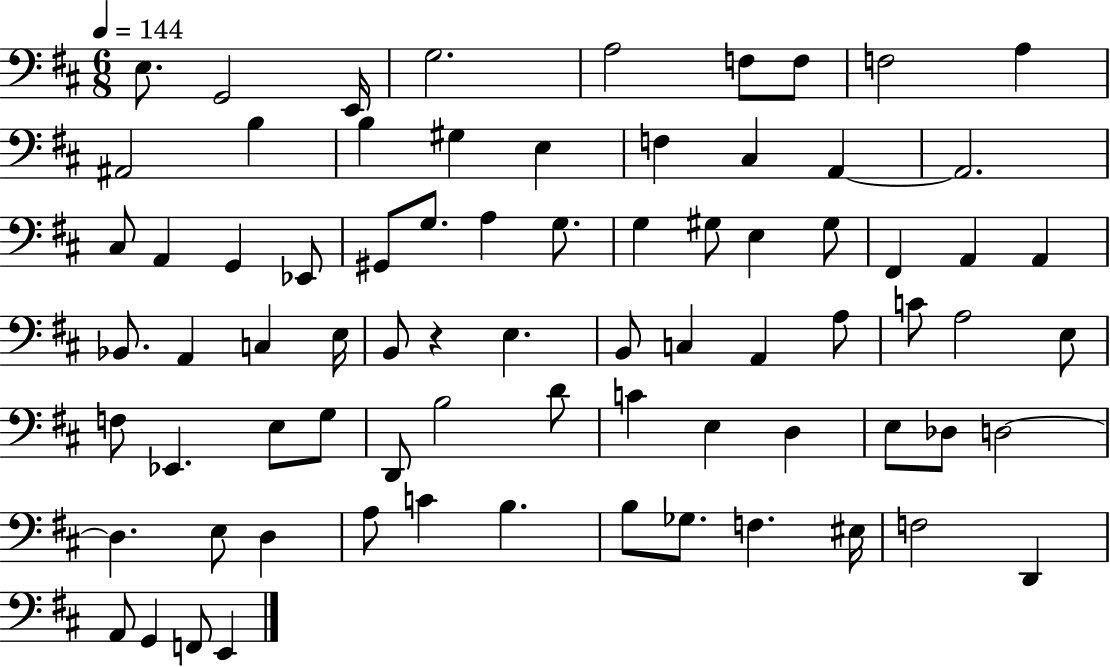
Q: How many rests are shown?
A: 1